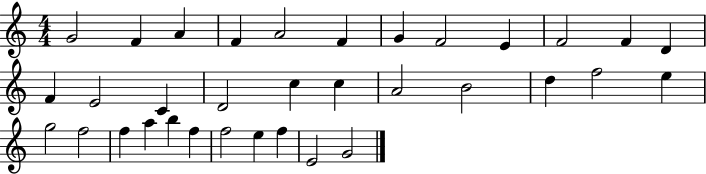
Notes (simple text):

G4/h F4/q A4/q F4/q A4/h F4/q G4/q F4/h E4/q F4/h F4/q D4/q F4/q E4/h C4/q D4/h C5/q C5/q A4/h B4/h D5/q F5/h E5/q G5/h F5/h F5/q A5/q B5/q F5/q F5/h E5/q F5/q E4/h G4/h